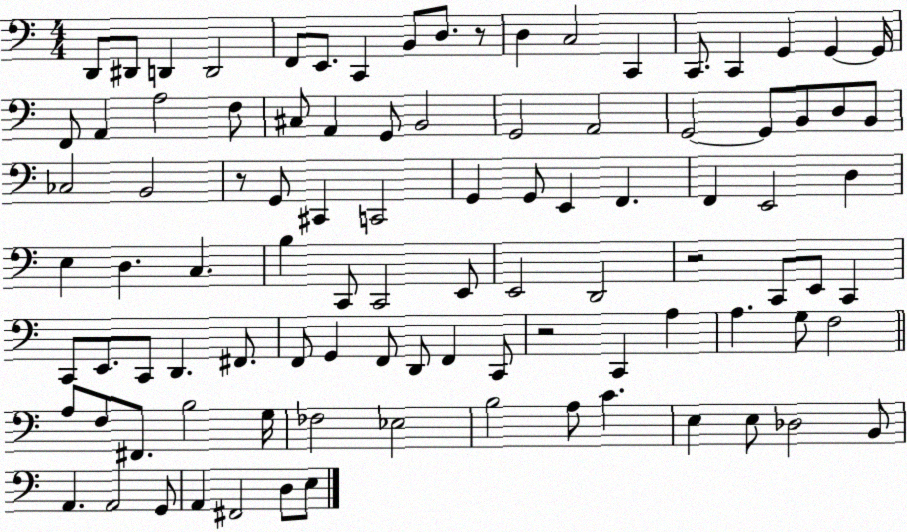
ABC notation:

X:1
T:
M:4/4
L:1/8
K:C clef=bass
D,, ^D,, =D,,2 =D,,4 | F,, E,,3/2 C,,2 B,, D,3/2 z | D,2 C,4 C,,2 | C,,3/2 C,,2 G,,2 G,,2- G,,/2 |
F,, A,,2 A,4 F, | ^C, A,,2 G,, B,,4 | G,,4 A,,4 | G,,4- G,, B,, D, B,, |
_C,4 B,,4 | z G,, ^C,,2 =C,,4 | G,,2 G,, E,,2 F,,3 | F,,2 E,,4 D,2 |
E,2 D,3 C,3 | B,2 C,, C,,4 E,, | E,,4 D,,4 | z4 C,, E,, C,,2 |
C,, E,,3/2 C,, D,,3 ^F,,3/2 | F,, G,,2 F,, D,, F,,2 C,, | z4 C,,2 A,2 | A,3 G, F,4 ||
K:C clef=bass
A, F, ^F,,3/2 B,4 G,/2 | _F,4 _E,4 | B,4 A, C3 | E,2 E, _D,4 B,, |
A,,3 A,,4 G,, | A,,2 ^F,,4 D, E, |]